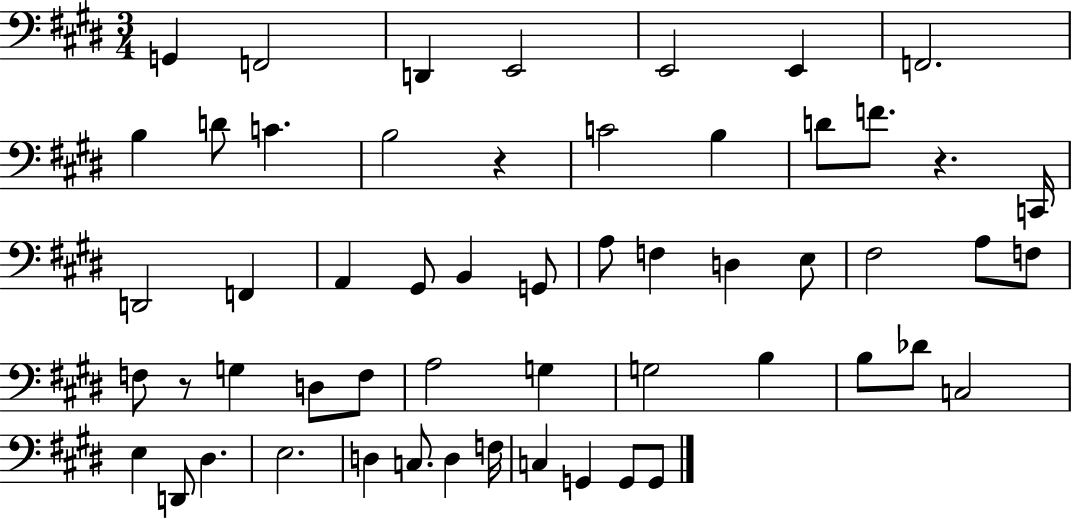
G2/q F2/h D2/q E2/h E2/h E2/q F2/h. B3/q D4/e C4/q. B3/h R/q C4/h B3/q D4/e F4/e. R/q. C2/s D2/h F2/q A2/q G#2/e B2/q G2/e A3/e F3/q D3/q E3/e F#3/h A3/e F3/e F3/e R/e G3/q D3/e F3/e A3/h G3/q G3/h B3/q B3/e Db4/e C3/h E3/q D2/e D#3/q. E3/h. D3/q C3/e. D3/q F3/s C3/q G2/q G2/e G2/e